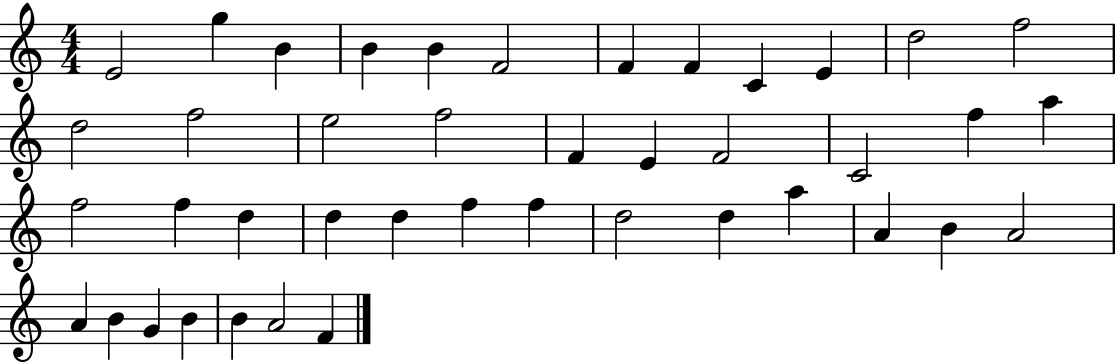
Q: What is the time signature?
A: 4/4